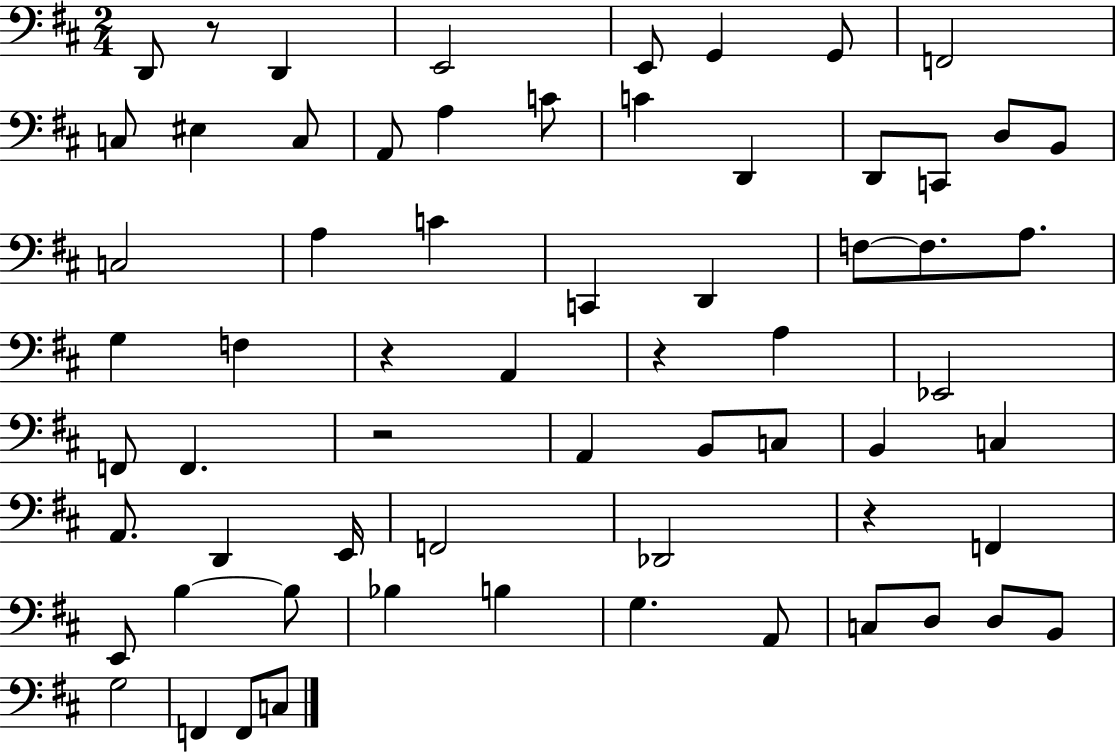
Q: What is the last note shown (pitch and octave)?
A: C3